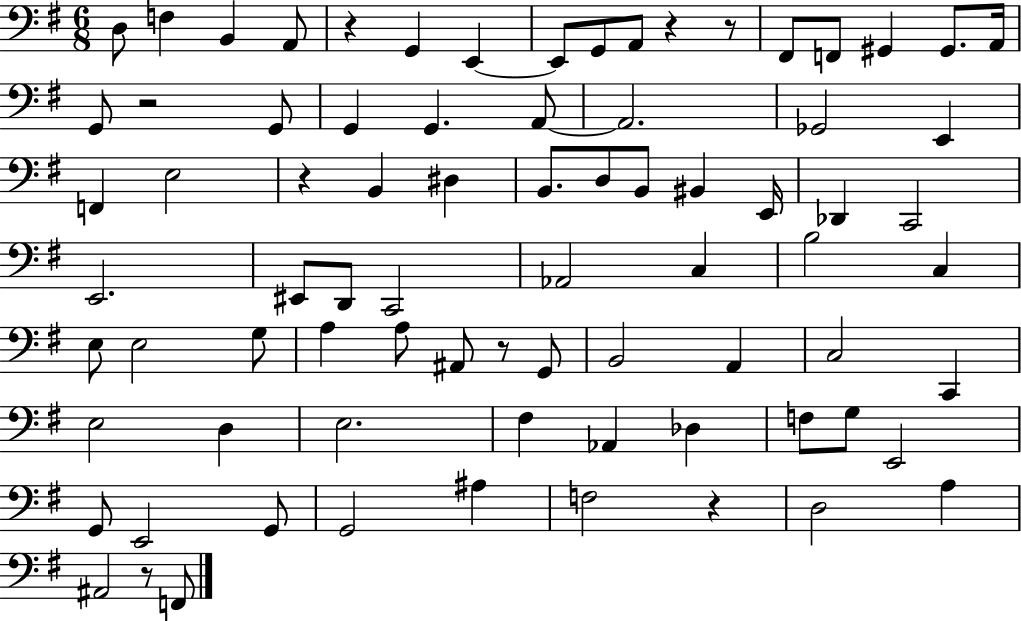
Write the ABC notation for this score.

X:1
T:
M:6/8
L:1/8
K:G clef=bass
D, =F,2 B,,2 A,, | z2 G,,2 E,,2- | E,, G,, A,, z2 z | F,, =F,, ^G,,2 ^G,,3/2 A,,/2 |
G,, z4 G,, | G,,2 G,,3 A,,- | A,,6 | _G,,4 E,,2 |
=F,,2 E,4 | z2 B,,2 ^D,2 | B,,3/2 D, B,, ^B,,2 E,,/2 | _D,,2 C,,4 |
E,,6 | ^E,, D,, C,,4 | _A,,4 C,2 | B,4 C,2 |
E, E,4 G, | A,2 A, ^A,, z G,, | B,,4 A,,2 | C,4 C,,2 |
E,4 D,2 | E,6 | F,2 _A,,2 _D,2 | =F, G, E,,4 |
G,, E,,4 G,, | G,,4 ^A,2 | =F,4 z2 | D,4 A,2 |
^A,,4 z =F,, |]